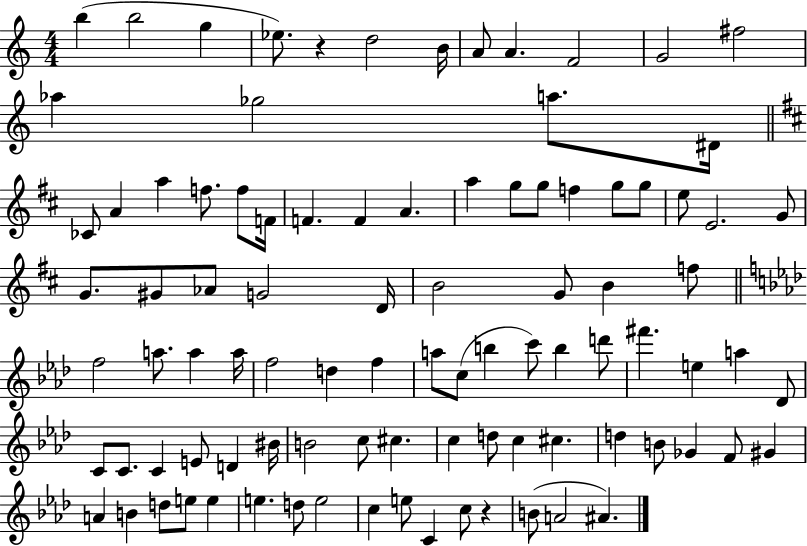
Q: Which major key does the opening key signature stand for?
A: C major